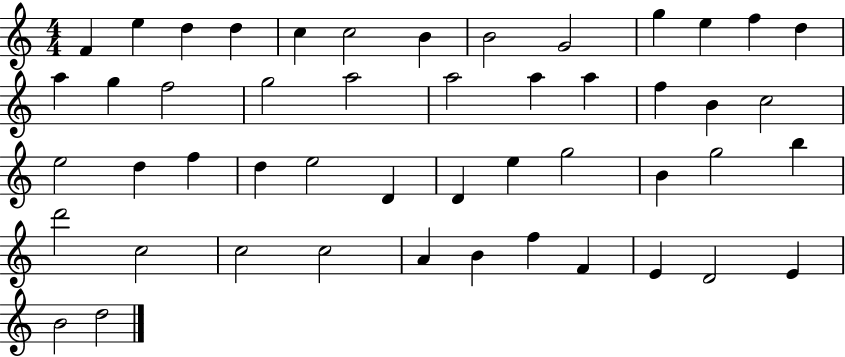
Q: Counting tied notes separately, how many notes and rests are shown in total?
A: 49